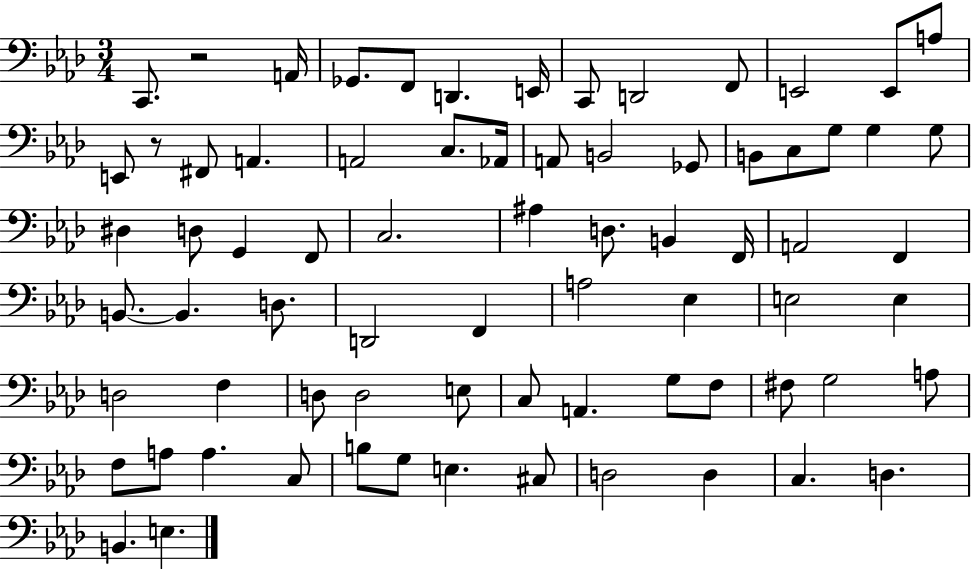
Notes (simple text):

C2/e. R/h A2/s Gb2/e. F2/e D2/q. E2/s C2/e D2/h F2/e E2/h E2/e A3/e E2/e R/e F#2/e A2/q. A2/h C3/e. Ab2/s A2/e B2/h Gb2/e B2/e C3/e G3/e G3/q G3/e D#3/q D3/e G2/q F2/e C3/h. A#3/q D3/e. B2/q F2/s A2/h F2/q B2/e. B2/q. D3/e. D2/h F2/q A3/h Eb3/q E3/h E3/q D3/h F3/q D3/e D3/h E3/e C3/e A2/q. G3/e F3/e F#3/e G3/h A3/e F3/e A3/e A3/q. C3/e B3/e G3/e E3/q. C#3/e D3/h D3/q C3/q. D3/q. B2/q. E3/q.